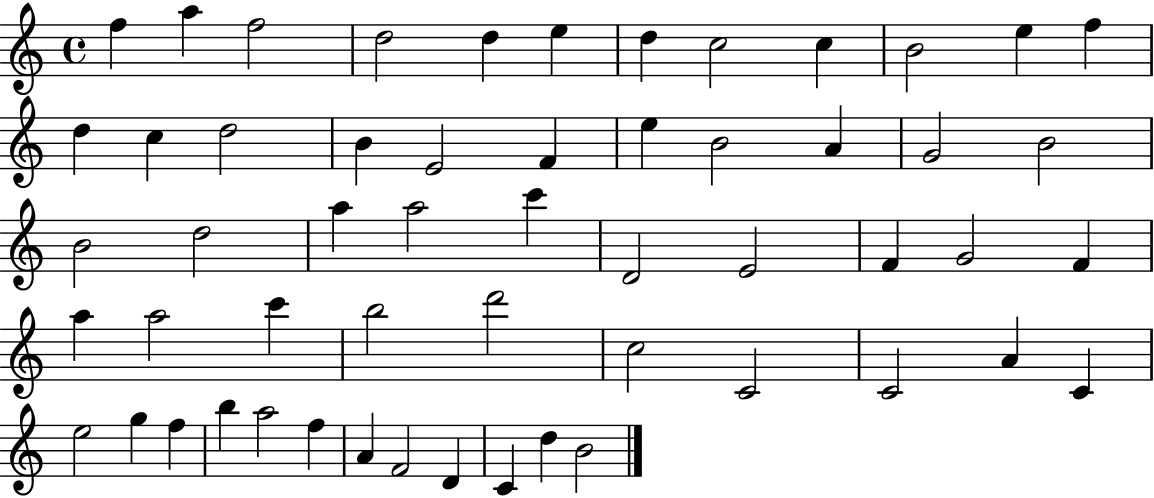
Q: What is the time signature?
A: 4/4